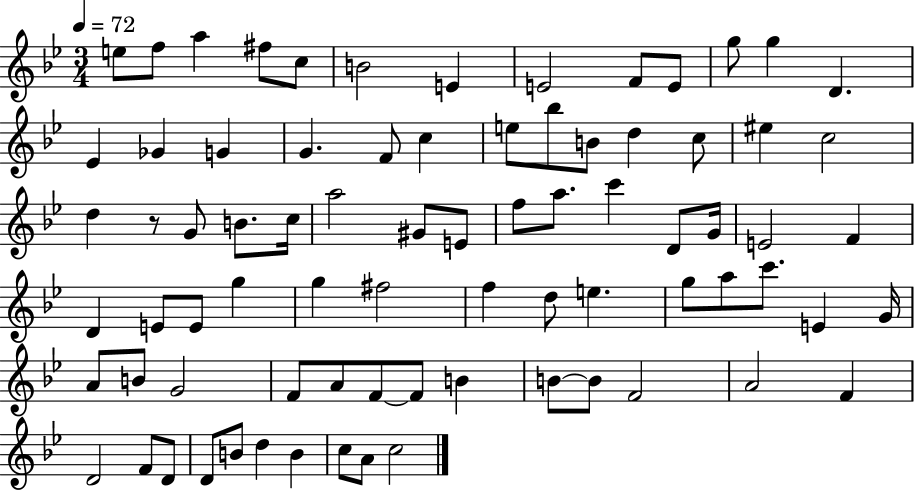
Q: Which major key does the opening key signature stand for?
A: Bb major